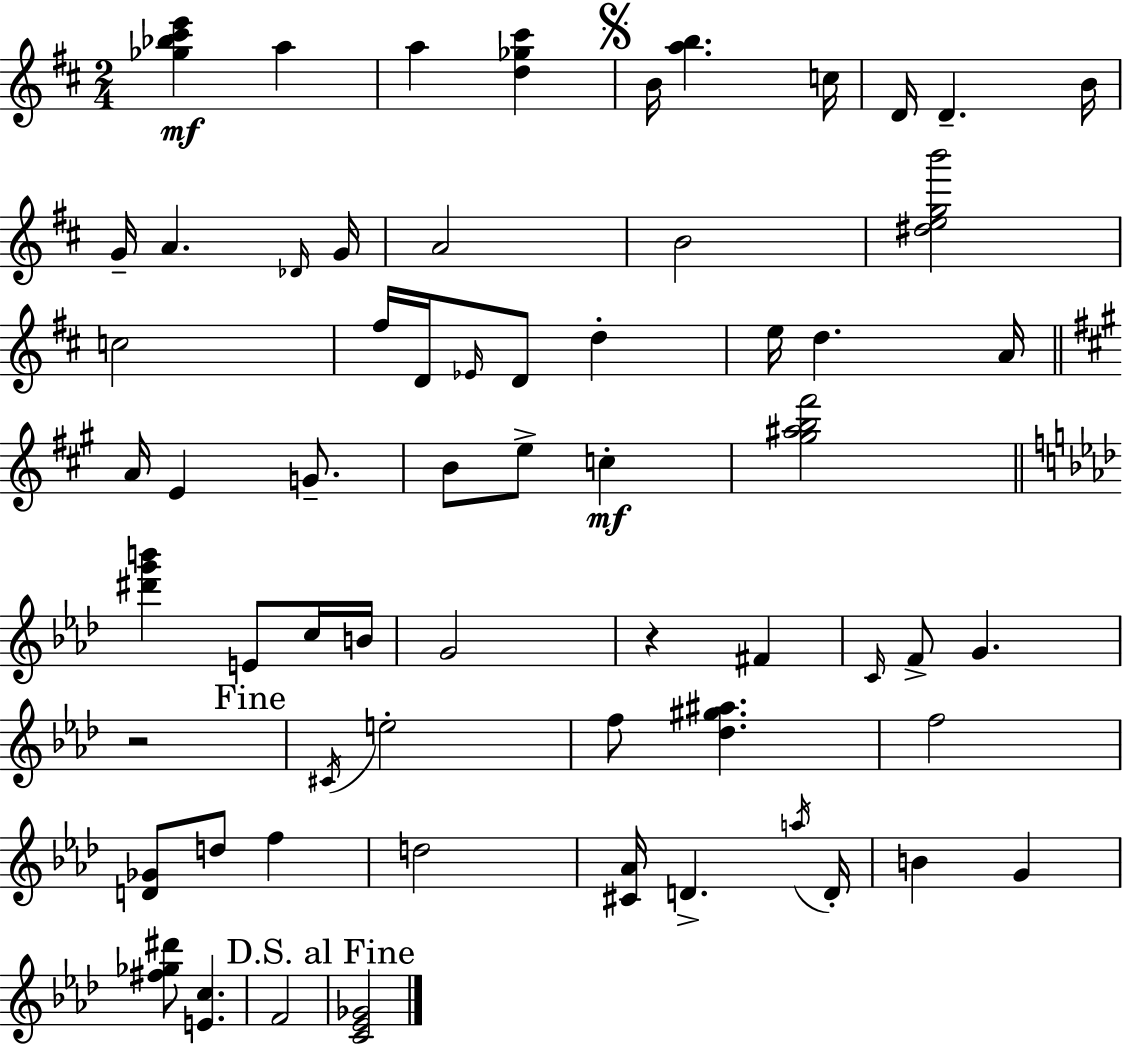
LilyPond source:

{
  \clef treble
  \numericTimeSignature
  \time 2/4
  \key d \major
  <ges'' bes'' cis''' e'''>4\mf a''4 | a''4 <d'' ges'' cis'''>4 | \mark \markup { \musicglyph "scripts.segno" } b'16 <a'' b''>4. c''16 | d'16 d'4.-- b'16 | \break g'16-- a'4. \grace { des'16 } g'16 | a'2 | b'2 | <dis'' e'' g'' b'''>2 | \break c''2 | fis''16 d'16 \grace { ees'16 } d'8 d''4-. | e''16 d''4. a'16 | \bar "||" \break \key a \major a'16 e'4 g'8.-- | b'8 e''8-> c''4-.\mf | <gis'' ais'' b'' fis'''>2 | \bar "||" \break \key f \minor <dis''' g''' b'''>4 e'8 c''16 b'16 | g'2 | r4 fis'4 | \grace { c'16 } f'8-> g'4. | \break r2 | \once \override Score.RehearsalMark.break-visibility = #begin-of-line-invisible \once \override Score.RehearsalMark.self-alignment-X = #RIGHT \mark "Fine" \acciaccatura { cis'16 } e''2-. | f''8 <des'' gis'' ais''>4. | f''2 | \break <d' ges'>8 d''8 f''4 | d''2 | <cis' aes'>16 d'4.-> \acciaccatura { a''16 } d'16-. | b'4 g'4 | \break <fis'' ges'' dis'''>8 <e' c''>4. | f'2 | <c' ees' ges'>2 | \once \override Score.RehearsalMark.break-visibility = #begin-of-line-invisible \once \override Score.RehearsalMark.self-alignment-X = #RIGHT \mark "D.S. al Fine" \bar "|."
}